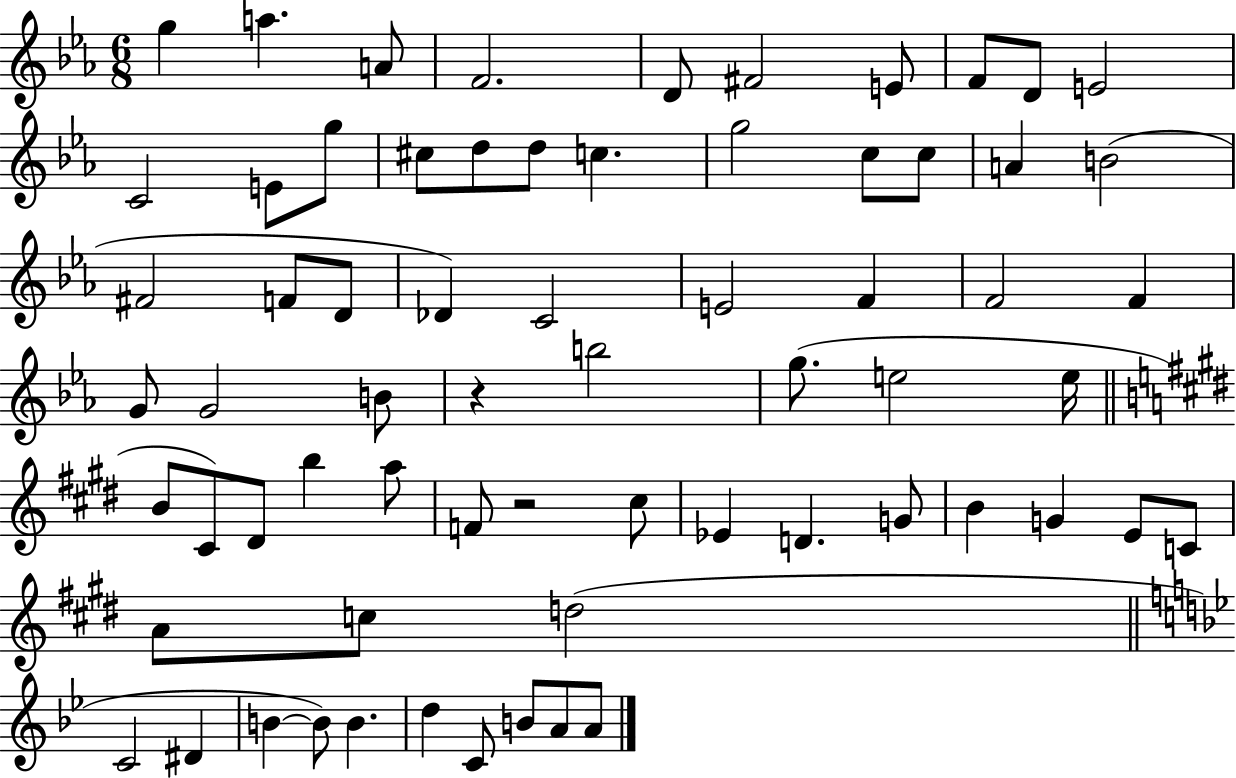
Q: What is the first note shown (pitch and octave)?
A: G5